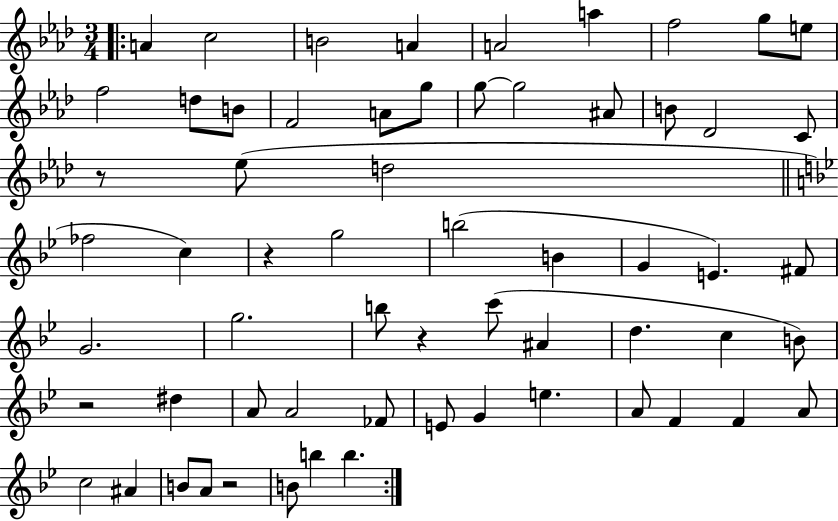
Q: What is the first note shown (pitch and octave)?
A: A4